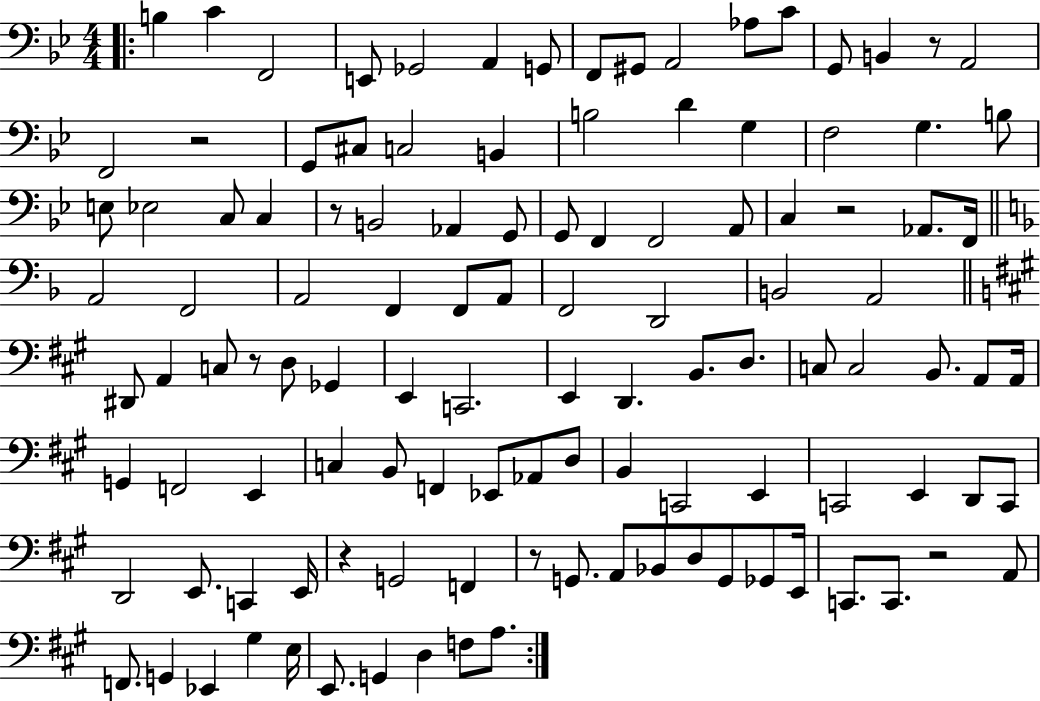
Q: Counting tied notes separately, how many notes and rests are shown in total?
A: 116